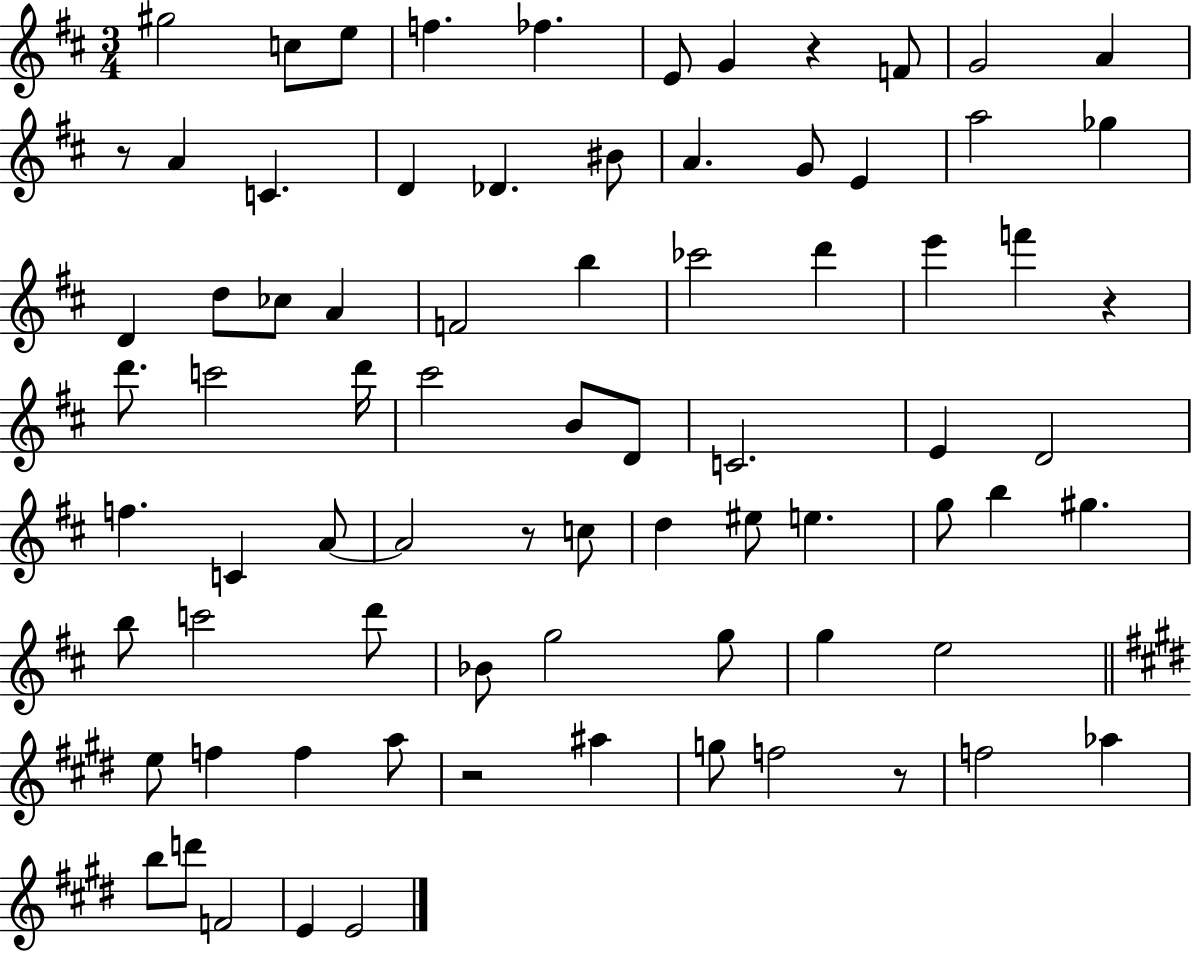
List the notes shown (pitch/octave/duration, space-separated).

G#5/h C5/e E5/e F5/q. Fb5/q. E4/e G4/q R/q F4/e G4/h A4/q R/e A4/q C4/q. D4/q Db4/q. B#4/e A4/q. G4/e E4/q A5/h Gb5/q D4/q D5/e Cb5/e A4/q F4/h B5/q Cb6/h D6/q E6/q F6/q R/q D6/e. C6/h D6/s C#6/h B4/e D4/e C4/h. E4/q D4/h F5/q. C4/q A4/e A4/h R/e C5/e D5/q E#5/e E5/q. G5/e B5/q G#5/q. B5/e C6/h D6/e Bb4/e G5/h G5/e G5/q E5/h E5/e F5/q F5/q A5/e R/h A#5/q G5/e F5/h R/e F5/h Ab5/q B5/e D6/e F4/h E4/q E4/h